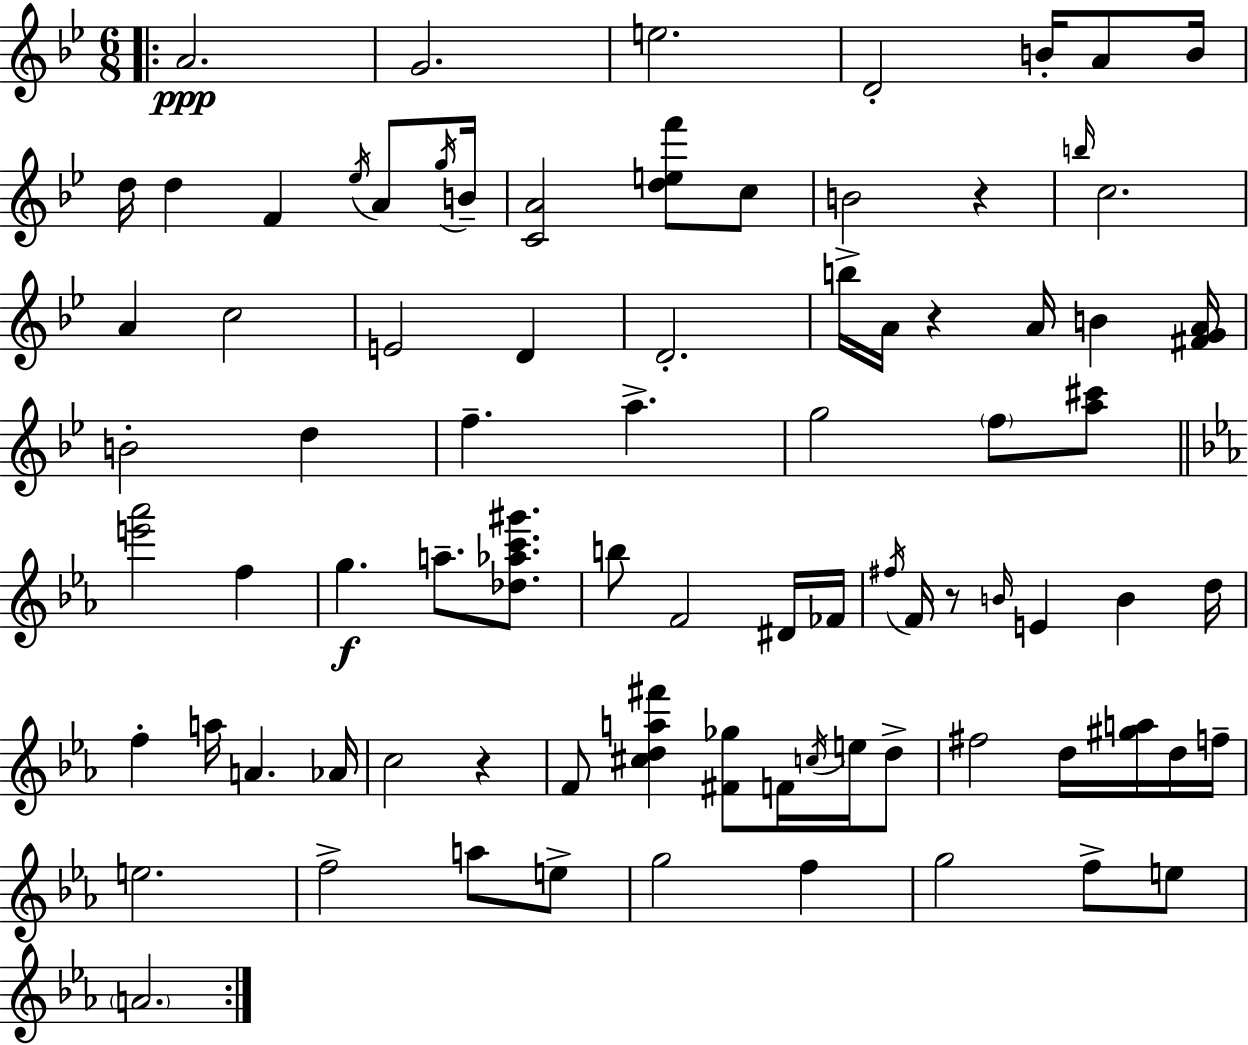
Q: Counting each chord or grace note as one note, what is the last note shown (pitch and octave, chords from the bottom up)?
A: A4